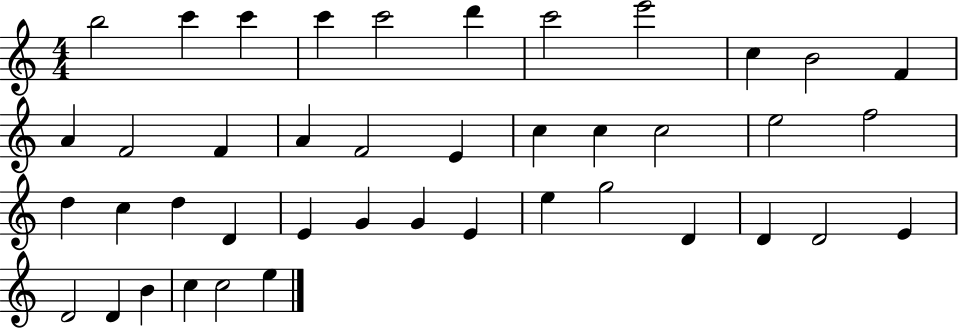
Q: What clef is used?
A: treble